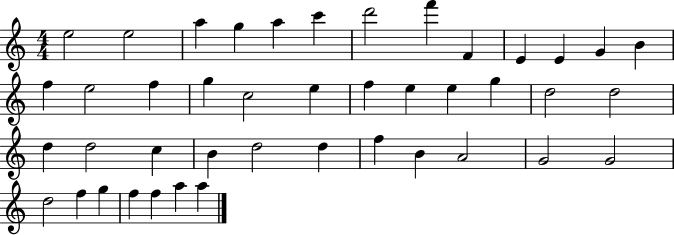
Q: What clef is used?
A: treble